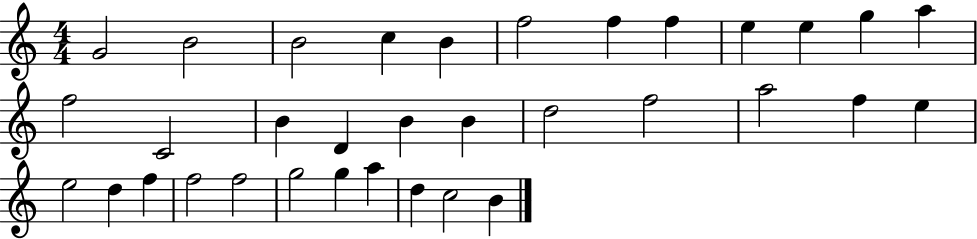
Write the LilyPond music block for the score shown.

{
  \clef treble
  \numericTimeSignature
  \time 4/4
  \key c \major
  g'2 b'2 | b'2 c''4 b'4 | f''2 f''4 f''4 | e''4 e''4 g''4 a''4 | \break f''2 c'2 | b'4 d'4 b'4 b'4 | d''2 f''2 | a''2 f''4 e''4 | \break e''2 d''4 f''4 | f''2 f''2 | g''2 g''4 a''4 | d''4 c''2 b'4 | \break \bar "|."
}